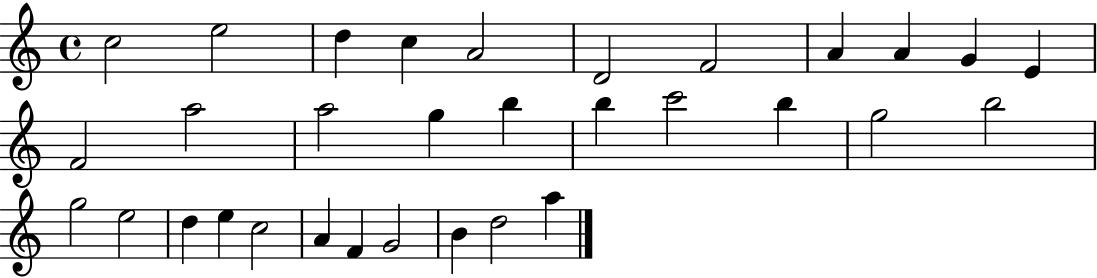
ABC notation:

X:1
T:
M:C
L:1/8
K:C
c4 e4 | d2 c2 A4 | D4 F4 | A2 A2 G2 E2 |
F4 a4 | a4 g2 b2 | b2 c'4 b2 | g4 b4 |
g4 e4 | d2 e2 c4 | A2 F2 G4 | B2 d4 a2 |]